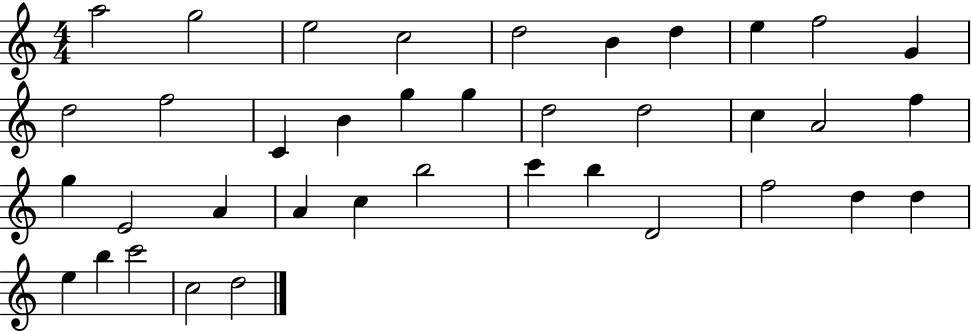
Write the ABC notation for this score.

X:1
T:
M:4/4
L:1/8
K:C
a4 g4 | e4 c4 | d4 B2 d2 | e2 f4 G2 |
d4 f4 | C2 B2 g2 g2 | d4 d4 | c2 A4 f2 |
g2 E4 A2 | A2 c2 b4 | c'2 b2 D4 | f4 d2 d2 |
e2 b2 c'4 | c4 d4 |]